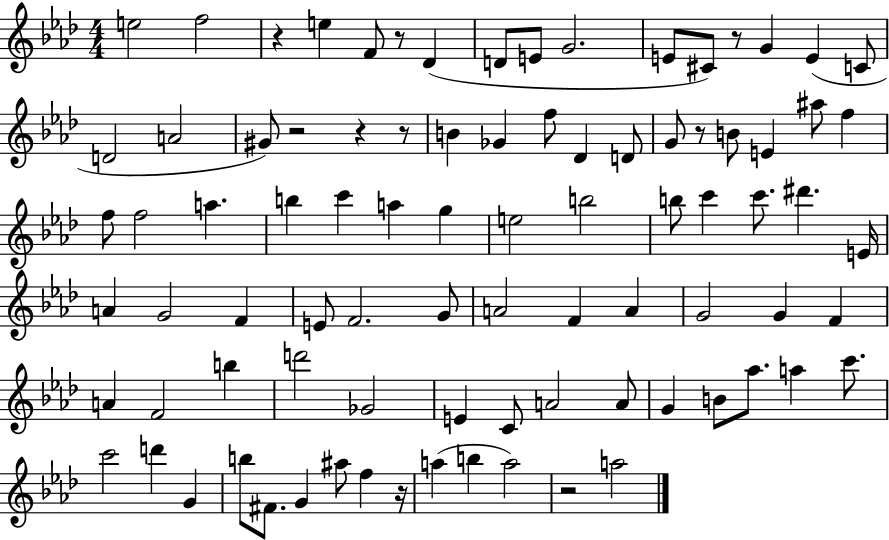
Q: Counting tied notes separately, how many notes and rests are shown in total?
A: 87